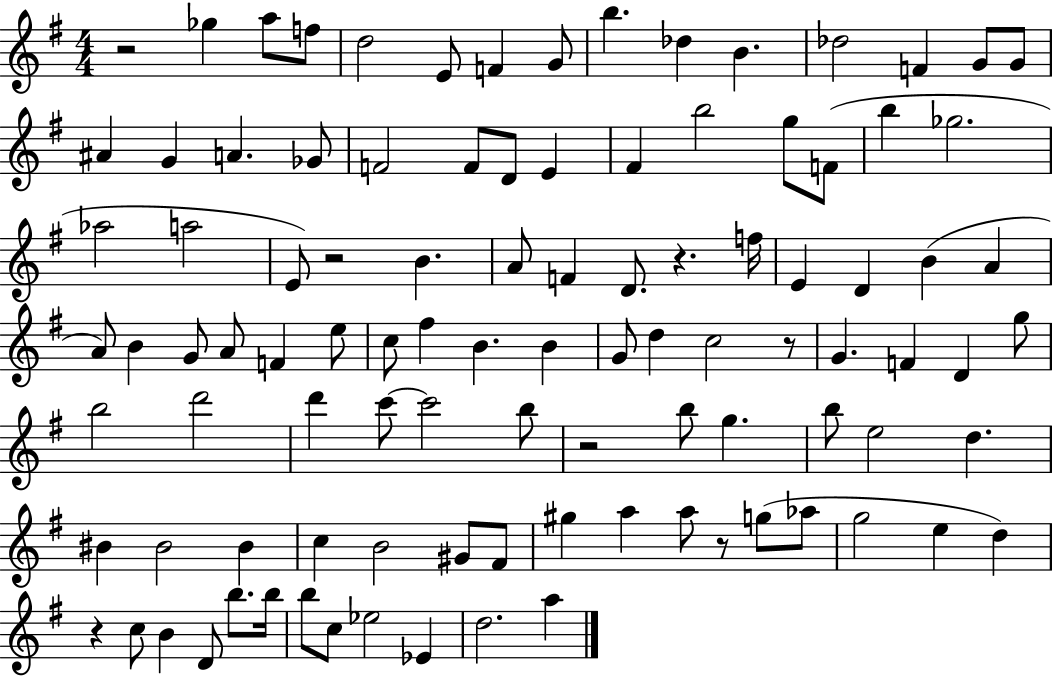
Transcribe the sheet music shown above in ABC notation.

X:1
T:
M:4/4
L:1/8
K:G
z4 _g2 a =f | d4 E =F2 G | b3 _d2 B3 | _d4 =F2 G G |
^A2 G2 =A3 _G | =F4 =F D E2 | F2 b4 g (=F | b2 _g6 |
_a4 =a4 | E) z4 B3 | A =F2 D3/2 z3 =f/2 | E2 D2 (B2 A2 |
A) B2 G A =F2 e | c f2 B3 B2 | G d2 c4 z | G3 =F2 D2 g |
b4 d'4 | d'2 c'- c'4 b | z4 b g3 | b e4 d3 |
^B2 ^B4 ^B2 | c2 B4 ^G F | ^g2 a2 a z (=g _a | g4 e2 d2) |
z2 c B2 D b3/2 b/2 | b c _e4 _E2 | d6 a2 |]